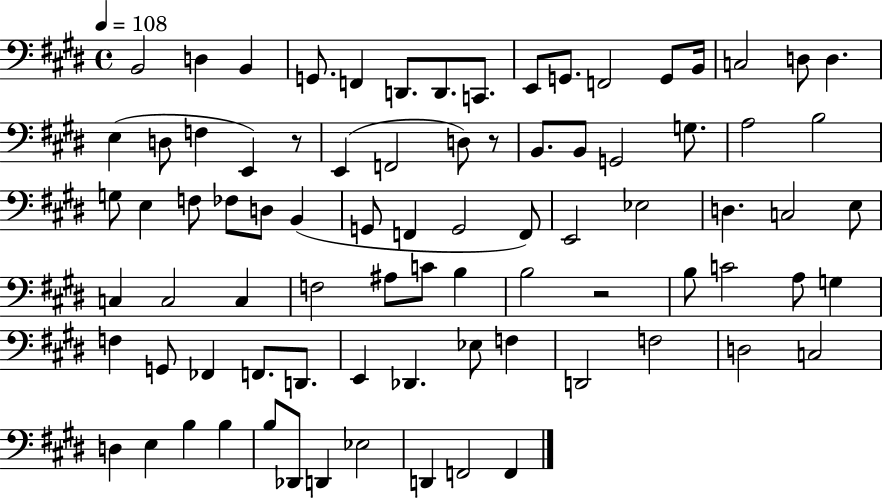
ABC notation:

X:1
T:
M:C
L:1/8
Q:1/4=108
K:E clef=bass
B,,4 =D,2 B,,2 | =G,,3/2 =F,,2 =D,,3/2 =D,,3/2 =C,,3/2 | E,, =G,,3/2 =F,,4 =G,, B,,/2 | =C,4 =D, =D,3 |
(E,2 =D, =F,2 E,,2) z | (E,,2 =F,,4 =D,) z | B,,3/2 B,, =G,,4 =G,3/2 | A,4 B,4 |
=G, E,2 =F, _F, =D, (B,,2 | =G,, =F,,2 =G,,4 =F,,) | E,,4 _E,4 | =D,3 =C,4 E, |
=C,2 =C,4 =C,2 | =F,4 ^A, =C B,2 | B,4 z4 | B, =C4 A, =G,2 |
=F,2 =G,, _F,,2 =F,,3/2 =D,,3/2 | E,,2 _D,,3 _E, =F,2 | =D,,4 =F,4 | =D,4 =C,4 |
=D,2 E,2 B,2 B,2 | B, _D,, =D,,2 _E,4 | =D,,2 =F,,4 =F,,2 |]